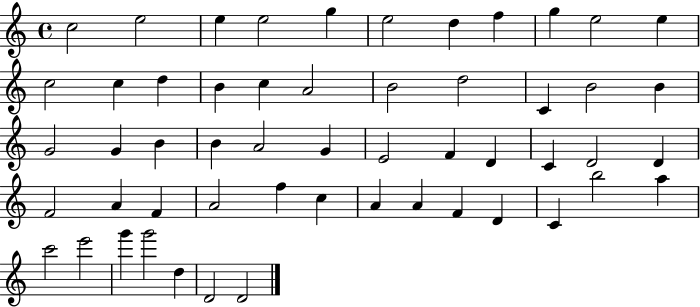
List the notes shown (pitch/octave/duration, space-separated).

C5/h E5/h E5/q E5/h G5/q E5/h D5/q F5/q G5/q E5/h E5/q C5/h C5/q D5/q B4/q C5/q A4/h B4/h D5/h C4/q B4/h B4/q G4/h G4/q B4/q B4/q A4/h G4/q E4/h F4/q D4/q C4/q D4/h D4/q F4/h A4/q F4/q A4/h F5/q C5/q A4/q A4/q F4/q D4/q C4/q B5/h A5/q C6/h E6/h G6/q G6/h D5/q D4/h D4/h